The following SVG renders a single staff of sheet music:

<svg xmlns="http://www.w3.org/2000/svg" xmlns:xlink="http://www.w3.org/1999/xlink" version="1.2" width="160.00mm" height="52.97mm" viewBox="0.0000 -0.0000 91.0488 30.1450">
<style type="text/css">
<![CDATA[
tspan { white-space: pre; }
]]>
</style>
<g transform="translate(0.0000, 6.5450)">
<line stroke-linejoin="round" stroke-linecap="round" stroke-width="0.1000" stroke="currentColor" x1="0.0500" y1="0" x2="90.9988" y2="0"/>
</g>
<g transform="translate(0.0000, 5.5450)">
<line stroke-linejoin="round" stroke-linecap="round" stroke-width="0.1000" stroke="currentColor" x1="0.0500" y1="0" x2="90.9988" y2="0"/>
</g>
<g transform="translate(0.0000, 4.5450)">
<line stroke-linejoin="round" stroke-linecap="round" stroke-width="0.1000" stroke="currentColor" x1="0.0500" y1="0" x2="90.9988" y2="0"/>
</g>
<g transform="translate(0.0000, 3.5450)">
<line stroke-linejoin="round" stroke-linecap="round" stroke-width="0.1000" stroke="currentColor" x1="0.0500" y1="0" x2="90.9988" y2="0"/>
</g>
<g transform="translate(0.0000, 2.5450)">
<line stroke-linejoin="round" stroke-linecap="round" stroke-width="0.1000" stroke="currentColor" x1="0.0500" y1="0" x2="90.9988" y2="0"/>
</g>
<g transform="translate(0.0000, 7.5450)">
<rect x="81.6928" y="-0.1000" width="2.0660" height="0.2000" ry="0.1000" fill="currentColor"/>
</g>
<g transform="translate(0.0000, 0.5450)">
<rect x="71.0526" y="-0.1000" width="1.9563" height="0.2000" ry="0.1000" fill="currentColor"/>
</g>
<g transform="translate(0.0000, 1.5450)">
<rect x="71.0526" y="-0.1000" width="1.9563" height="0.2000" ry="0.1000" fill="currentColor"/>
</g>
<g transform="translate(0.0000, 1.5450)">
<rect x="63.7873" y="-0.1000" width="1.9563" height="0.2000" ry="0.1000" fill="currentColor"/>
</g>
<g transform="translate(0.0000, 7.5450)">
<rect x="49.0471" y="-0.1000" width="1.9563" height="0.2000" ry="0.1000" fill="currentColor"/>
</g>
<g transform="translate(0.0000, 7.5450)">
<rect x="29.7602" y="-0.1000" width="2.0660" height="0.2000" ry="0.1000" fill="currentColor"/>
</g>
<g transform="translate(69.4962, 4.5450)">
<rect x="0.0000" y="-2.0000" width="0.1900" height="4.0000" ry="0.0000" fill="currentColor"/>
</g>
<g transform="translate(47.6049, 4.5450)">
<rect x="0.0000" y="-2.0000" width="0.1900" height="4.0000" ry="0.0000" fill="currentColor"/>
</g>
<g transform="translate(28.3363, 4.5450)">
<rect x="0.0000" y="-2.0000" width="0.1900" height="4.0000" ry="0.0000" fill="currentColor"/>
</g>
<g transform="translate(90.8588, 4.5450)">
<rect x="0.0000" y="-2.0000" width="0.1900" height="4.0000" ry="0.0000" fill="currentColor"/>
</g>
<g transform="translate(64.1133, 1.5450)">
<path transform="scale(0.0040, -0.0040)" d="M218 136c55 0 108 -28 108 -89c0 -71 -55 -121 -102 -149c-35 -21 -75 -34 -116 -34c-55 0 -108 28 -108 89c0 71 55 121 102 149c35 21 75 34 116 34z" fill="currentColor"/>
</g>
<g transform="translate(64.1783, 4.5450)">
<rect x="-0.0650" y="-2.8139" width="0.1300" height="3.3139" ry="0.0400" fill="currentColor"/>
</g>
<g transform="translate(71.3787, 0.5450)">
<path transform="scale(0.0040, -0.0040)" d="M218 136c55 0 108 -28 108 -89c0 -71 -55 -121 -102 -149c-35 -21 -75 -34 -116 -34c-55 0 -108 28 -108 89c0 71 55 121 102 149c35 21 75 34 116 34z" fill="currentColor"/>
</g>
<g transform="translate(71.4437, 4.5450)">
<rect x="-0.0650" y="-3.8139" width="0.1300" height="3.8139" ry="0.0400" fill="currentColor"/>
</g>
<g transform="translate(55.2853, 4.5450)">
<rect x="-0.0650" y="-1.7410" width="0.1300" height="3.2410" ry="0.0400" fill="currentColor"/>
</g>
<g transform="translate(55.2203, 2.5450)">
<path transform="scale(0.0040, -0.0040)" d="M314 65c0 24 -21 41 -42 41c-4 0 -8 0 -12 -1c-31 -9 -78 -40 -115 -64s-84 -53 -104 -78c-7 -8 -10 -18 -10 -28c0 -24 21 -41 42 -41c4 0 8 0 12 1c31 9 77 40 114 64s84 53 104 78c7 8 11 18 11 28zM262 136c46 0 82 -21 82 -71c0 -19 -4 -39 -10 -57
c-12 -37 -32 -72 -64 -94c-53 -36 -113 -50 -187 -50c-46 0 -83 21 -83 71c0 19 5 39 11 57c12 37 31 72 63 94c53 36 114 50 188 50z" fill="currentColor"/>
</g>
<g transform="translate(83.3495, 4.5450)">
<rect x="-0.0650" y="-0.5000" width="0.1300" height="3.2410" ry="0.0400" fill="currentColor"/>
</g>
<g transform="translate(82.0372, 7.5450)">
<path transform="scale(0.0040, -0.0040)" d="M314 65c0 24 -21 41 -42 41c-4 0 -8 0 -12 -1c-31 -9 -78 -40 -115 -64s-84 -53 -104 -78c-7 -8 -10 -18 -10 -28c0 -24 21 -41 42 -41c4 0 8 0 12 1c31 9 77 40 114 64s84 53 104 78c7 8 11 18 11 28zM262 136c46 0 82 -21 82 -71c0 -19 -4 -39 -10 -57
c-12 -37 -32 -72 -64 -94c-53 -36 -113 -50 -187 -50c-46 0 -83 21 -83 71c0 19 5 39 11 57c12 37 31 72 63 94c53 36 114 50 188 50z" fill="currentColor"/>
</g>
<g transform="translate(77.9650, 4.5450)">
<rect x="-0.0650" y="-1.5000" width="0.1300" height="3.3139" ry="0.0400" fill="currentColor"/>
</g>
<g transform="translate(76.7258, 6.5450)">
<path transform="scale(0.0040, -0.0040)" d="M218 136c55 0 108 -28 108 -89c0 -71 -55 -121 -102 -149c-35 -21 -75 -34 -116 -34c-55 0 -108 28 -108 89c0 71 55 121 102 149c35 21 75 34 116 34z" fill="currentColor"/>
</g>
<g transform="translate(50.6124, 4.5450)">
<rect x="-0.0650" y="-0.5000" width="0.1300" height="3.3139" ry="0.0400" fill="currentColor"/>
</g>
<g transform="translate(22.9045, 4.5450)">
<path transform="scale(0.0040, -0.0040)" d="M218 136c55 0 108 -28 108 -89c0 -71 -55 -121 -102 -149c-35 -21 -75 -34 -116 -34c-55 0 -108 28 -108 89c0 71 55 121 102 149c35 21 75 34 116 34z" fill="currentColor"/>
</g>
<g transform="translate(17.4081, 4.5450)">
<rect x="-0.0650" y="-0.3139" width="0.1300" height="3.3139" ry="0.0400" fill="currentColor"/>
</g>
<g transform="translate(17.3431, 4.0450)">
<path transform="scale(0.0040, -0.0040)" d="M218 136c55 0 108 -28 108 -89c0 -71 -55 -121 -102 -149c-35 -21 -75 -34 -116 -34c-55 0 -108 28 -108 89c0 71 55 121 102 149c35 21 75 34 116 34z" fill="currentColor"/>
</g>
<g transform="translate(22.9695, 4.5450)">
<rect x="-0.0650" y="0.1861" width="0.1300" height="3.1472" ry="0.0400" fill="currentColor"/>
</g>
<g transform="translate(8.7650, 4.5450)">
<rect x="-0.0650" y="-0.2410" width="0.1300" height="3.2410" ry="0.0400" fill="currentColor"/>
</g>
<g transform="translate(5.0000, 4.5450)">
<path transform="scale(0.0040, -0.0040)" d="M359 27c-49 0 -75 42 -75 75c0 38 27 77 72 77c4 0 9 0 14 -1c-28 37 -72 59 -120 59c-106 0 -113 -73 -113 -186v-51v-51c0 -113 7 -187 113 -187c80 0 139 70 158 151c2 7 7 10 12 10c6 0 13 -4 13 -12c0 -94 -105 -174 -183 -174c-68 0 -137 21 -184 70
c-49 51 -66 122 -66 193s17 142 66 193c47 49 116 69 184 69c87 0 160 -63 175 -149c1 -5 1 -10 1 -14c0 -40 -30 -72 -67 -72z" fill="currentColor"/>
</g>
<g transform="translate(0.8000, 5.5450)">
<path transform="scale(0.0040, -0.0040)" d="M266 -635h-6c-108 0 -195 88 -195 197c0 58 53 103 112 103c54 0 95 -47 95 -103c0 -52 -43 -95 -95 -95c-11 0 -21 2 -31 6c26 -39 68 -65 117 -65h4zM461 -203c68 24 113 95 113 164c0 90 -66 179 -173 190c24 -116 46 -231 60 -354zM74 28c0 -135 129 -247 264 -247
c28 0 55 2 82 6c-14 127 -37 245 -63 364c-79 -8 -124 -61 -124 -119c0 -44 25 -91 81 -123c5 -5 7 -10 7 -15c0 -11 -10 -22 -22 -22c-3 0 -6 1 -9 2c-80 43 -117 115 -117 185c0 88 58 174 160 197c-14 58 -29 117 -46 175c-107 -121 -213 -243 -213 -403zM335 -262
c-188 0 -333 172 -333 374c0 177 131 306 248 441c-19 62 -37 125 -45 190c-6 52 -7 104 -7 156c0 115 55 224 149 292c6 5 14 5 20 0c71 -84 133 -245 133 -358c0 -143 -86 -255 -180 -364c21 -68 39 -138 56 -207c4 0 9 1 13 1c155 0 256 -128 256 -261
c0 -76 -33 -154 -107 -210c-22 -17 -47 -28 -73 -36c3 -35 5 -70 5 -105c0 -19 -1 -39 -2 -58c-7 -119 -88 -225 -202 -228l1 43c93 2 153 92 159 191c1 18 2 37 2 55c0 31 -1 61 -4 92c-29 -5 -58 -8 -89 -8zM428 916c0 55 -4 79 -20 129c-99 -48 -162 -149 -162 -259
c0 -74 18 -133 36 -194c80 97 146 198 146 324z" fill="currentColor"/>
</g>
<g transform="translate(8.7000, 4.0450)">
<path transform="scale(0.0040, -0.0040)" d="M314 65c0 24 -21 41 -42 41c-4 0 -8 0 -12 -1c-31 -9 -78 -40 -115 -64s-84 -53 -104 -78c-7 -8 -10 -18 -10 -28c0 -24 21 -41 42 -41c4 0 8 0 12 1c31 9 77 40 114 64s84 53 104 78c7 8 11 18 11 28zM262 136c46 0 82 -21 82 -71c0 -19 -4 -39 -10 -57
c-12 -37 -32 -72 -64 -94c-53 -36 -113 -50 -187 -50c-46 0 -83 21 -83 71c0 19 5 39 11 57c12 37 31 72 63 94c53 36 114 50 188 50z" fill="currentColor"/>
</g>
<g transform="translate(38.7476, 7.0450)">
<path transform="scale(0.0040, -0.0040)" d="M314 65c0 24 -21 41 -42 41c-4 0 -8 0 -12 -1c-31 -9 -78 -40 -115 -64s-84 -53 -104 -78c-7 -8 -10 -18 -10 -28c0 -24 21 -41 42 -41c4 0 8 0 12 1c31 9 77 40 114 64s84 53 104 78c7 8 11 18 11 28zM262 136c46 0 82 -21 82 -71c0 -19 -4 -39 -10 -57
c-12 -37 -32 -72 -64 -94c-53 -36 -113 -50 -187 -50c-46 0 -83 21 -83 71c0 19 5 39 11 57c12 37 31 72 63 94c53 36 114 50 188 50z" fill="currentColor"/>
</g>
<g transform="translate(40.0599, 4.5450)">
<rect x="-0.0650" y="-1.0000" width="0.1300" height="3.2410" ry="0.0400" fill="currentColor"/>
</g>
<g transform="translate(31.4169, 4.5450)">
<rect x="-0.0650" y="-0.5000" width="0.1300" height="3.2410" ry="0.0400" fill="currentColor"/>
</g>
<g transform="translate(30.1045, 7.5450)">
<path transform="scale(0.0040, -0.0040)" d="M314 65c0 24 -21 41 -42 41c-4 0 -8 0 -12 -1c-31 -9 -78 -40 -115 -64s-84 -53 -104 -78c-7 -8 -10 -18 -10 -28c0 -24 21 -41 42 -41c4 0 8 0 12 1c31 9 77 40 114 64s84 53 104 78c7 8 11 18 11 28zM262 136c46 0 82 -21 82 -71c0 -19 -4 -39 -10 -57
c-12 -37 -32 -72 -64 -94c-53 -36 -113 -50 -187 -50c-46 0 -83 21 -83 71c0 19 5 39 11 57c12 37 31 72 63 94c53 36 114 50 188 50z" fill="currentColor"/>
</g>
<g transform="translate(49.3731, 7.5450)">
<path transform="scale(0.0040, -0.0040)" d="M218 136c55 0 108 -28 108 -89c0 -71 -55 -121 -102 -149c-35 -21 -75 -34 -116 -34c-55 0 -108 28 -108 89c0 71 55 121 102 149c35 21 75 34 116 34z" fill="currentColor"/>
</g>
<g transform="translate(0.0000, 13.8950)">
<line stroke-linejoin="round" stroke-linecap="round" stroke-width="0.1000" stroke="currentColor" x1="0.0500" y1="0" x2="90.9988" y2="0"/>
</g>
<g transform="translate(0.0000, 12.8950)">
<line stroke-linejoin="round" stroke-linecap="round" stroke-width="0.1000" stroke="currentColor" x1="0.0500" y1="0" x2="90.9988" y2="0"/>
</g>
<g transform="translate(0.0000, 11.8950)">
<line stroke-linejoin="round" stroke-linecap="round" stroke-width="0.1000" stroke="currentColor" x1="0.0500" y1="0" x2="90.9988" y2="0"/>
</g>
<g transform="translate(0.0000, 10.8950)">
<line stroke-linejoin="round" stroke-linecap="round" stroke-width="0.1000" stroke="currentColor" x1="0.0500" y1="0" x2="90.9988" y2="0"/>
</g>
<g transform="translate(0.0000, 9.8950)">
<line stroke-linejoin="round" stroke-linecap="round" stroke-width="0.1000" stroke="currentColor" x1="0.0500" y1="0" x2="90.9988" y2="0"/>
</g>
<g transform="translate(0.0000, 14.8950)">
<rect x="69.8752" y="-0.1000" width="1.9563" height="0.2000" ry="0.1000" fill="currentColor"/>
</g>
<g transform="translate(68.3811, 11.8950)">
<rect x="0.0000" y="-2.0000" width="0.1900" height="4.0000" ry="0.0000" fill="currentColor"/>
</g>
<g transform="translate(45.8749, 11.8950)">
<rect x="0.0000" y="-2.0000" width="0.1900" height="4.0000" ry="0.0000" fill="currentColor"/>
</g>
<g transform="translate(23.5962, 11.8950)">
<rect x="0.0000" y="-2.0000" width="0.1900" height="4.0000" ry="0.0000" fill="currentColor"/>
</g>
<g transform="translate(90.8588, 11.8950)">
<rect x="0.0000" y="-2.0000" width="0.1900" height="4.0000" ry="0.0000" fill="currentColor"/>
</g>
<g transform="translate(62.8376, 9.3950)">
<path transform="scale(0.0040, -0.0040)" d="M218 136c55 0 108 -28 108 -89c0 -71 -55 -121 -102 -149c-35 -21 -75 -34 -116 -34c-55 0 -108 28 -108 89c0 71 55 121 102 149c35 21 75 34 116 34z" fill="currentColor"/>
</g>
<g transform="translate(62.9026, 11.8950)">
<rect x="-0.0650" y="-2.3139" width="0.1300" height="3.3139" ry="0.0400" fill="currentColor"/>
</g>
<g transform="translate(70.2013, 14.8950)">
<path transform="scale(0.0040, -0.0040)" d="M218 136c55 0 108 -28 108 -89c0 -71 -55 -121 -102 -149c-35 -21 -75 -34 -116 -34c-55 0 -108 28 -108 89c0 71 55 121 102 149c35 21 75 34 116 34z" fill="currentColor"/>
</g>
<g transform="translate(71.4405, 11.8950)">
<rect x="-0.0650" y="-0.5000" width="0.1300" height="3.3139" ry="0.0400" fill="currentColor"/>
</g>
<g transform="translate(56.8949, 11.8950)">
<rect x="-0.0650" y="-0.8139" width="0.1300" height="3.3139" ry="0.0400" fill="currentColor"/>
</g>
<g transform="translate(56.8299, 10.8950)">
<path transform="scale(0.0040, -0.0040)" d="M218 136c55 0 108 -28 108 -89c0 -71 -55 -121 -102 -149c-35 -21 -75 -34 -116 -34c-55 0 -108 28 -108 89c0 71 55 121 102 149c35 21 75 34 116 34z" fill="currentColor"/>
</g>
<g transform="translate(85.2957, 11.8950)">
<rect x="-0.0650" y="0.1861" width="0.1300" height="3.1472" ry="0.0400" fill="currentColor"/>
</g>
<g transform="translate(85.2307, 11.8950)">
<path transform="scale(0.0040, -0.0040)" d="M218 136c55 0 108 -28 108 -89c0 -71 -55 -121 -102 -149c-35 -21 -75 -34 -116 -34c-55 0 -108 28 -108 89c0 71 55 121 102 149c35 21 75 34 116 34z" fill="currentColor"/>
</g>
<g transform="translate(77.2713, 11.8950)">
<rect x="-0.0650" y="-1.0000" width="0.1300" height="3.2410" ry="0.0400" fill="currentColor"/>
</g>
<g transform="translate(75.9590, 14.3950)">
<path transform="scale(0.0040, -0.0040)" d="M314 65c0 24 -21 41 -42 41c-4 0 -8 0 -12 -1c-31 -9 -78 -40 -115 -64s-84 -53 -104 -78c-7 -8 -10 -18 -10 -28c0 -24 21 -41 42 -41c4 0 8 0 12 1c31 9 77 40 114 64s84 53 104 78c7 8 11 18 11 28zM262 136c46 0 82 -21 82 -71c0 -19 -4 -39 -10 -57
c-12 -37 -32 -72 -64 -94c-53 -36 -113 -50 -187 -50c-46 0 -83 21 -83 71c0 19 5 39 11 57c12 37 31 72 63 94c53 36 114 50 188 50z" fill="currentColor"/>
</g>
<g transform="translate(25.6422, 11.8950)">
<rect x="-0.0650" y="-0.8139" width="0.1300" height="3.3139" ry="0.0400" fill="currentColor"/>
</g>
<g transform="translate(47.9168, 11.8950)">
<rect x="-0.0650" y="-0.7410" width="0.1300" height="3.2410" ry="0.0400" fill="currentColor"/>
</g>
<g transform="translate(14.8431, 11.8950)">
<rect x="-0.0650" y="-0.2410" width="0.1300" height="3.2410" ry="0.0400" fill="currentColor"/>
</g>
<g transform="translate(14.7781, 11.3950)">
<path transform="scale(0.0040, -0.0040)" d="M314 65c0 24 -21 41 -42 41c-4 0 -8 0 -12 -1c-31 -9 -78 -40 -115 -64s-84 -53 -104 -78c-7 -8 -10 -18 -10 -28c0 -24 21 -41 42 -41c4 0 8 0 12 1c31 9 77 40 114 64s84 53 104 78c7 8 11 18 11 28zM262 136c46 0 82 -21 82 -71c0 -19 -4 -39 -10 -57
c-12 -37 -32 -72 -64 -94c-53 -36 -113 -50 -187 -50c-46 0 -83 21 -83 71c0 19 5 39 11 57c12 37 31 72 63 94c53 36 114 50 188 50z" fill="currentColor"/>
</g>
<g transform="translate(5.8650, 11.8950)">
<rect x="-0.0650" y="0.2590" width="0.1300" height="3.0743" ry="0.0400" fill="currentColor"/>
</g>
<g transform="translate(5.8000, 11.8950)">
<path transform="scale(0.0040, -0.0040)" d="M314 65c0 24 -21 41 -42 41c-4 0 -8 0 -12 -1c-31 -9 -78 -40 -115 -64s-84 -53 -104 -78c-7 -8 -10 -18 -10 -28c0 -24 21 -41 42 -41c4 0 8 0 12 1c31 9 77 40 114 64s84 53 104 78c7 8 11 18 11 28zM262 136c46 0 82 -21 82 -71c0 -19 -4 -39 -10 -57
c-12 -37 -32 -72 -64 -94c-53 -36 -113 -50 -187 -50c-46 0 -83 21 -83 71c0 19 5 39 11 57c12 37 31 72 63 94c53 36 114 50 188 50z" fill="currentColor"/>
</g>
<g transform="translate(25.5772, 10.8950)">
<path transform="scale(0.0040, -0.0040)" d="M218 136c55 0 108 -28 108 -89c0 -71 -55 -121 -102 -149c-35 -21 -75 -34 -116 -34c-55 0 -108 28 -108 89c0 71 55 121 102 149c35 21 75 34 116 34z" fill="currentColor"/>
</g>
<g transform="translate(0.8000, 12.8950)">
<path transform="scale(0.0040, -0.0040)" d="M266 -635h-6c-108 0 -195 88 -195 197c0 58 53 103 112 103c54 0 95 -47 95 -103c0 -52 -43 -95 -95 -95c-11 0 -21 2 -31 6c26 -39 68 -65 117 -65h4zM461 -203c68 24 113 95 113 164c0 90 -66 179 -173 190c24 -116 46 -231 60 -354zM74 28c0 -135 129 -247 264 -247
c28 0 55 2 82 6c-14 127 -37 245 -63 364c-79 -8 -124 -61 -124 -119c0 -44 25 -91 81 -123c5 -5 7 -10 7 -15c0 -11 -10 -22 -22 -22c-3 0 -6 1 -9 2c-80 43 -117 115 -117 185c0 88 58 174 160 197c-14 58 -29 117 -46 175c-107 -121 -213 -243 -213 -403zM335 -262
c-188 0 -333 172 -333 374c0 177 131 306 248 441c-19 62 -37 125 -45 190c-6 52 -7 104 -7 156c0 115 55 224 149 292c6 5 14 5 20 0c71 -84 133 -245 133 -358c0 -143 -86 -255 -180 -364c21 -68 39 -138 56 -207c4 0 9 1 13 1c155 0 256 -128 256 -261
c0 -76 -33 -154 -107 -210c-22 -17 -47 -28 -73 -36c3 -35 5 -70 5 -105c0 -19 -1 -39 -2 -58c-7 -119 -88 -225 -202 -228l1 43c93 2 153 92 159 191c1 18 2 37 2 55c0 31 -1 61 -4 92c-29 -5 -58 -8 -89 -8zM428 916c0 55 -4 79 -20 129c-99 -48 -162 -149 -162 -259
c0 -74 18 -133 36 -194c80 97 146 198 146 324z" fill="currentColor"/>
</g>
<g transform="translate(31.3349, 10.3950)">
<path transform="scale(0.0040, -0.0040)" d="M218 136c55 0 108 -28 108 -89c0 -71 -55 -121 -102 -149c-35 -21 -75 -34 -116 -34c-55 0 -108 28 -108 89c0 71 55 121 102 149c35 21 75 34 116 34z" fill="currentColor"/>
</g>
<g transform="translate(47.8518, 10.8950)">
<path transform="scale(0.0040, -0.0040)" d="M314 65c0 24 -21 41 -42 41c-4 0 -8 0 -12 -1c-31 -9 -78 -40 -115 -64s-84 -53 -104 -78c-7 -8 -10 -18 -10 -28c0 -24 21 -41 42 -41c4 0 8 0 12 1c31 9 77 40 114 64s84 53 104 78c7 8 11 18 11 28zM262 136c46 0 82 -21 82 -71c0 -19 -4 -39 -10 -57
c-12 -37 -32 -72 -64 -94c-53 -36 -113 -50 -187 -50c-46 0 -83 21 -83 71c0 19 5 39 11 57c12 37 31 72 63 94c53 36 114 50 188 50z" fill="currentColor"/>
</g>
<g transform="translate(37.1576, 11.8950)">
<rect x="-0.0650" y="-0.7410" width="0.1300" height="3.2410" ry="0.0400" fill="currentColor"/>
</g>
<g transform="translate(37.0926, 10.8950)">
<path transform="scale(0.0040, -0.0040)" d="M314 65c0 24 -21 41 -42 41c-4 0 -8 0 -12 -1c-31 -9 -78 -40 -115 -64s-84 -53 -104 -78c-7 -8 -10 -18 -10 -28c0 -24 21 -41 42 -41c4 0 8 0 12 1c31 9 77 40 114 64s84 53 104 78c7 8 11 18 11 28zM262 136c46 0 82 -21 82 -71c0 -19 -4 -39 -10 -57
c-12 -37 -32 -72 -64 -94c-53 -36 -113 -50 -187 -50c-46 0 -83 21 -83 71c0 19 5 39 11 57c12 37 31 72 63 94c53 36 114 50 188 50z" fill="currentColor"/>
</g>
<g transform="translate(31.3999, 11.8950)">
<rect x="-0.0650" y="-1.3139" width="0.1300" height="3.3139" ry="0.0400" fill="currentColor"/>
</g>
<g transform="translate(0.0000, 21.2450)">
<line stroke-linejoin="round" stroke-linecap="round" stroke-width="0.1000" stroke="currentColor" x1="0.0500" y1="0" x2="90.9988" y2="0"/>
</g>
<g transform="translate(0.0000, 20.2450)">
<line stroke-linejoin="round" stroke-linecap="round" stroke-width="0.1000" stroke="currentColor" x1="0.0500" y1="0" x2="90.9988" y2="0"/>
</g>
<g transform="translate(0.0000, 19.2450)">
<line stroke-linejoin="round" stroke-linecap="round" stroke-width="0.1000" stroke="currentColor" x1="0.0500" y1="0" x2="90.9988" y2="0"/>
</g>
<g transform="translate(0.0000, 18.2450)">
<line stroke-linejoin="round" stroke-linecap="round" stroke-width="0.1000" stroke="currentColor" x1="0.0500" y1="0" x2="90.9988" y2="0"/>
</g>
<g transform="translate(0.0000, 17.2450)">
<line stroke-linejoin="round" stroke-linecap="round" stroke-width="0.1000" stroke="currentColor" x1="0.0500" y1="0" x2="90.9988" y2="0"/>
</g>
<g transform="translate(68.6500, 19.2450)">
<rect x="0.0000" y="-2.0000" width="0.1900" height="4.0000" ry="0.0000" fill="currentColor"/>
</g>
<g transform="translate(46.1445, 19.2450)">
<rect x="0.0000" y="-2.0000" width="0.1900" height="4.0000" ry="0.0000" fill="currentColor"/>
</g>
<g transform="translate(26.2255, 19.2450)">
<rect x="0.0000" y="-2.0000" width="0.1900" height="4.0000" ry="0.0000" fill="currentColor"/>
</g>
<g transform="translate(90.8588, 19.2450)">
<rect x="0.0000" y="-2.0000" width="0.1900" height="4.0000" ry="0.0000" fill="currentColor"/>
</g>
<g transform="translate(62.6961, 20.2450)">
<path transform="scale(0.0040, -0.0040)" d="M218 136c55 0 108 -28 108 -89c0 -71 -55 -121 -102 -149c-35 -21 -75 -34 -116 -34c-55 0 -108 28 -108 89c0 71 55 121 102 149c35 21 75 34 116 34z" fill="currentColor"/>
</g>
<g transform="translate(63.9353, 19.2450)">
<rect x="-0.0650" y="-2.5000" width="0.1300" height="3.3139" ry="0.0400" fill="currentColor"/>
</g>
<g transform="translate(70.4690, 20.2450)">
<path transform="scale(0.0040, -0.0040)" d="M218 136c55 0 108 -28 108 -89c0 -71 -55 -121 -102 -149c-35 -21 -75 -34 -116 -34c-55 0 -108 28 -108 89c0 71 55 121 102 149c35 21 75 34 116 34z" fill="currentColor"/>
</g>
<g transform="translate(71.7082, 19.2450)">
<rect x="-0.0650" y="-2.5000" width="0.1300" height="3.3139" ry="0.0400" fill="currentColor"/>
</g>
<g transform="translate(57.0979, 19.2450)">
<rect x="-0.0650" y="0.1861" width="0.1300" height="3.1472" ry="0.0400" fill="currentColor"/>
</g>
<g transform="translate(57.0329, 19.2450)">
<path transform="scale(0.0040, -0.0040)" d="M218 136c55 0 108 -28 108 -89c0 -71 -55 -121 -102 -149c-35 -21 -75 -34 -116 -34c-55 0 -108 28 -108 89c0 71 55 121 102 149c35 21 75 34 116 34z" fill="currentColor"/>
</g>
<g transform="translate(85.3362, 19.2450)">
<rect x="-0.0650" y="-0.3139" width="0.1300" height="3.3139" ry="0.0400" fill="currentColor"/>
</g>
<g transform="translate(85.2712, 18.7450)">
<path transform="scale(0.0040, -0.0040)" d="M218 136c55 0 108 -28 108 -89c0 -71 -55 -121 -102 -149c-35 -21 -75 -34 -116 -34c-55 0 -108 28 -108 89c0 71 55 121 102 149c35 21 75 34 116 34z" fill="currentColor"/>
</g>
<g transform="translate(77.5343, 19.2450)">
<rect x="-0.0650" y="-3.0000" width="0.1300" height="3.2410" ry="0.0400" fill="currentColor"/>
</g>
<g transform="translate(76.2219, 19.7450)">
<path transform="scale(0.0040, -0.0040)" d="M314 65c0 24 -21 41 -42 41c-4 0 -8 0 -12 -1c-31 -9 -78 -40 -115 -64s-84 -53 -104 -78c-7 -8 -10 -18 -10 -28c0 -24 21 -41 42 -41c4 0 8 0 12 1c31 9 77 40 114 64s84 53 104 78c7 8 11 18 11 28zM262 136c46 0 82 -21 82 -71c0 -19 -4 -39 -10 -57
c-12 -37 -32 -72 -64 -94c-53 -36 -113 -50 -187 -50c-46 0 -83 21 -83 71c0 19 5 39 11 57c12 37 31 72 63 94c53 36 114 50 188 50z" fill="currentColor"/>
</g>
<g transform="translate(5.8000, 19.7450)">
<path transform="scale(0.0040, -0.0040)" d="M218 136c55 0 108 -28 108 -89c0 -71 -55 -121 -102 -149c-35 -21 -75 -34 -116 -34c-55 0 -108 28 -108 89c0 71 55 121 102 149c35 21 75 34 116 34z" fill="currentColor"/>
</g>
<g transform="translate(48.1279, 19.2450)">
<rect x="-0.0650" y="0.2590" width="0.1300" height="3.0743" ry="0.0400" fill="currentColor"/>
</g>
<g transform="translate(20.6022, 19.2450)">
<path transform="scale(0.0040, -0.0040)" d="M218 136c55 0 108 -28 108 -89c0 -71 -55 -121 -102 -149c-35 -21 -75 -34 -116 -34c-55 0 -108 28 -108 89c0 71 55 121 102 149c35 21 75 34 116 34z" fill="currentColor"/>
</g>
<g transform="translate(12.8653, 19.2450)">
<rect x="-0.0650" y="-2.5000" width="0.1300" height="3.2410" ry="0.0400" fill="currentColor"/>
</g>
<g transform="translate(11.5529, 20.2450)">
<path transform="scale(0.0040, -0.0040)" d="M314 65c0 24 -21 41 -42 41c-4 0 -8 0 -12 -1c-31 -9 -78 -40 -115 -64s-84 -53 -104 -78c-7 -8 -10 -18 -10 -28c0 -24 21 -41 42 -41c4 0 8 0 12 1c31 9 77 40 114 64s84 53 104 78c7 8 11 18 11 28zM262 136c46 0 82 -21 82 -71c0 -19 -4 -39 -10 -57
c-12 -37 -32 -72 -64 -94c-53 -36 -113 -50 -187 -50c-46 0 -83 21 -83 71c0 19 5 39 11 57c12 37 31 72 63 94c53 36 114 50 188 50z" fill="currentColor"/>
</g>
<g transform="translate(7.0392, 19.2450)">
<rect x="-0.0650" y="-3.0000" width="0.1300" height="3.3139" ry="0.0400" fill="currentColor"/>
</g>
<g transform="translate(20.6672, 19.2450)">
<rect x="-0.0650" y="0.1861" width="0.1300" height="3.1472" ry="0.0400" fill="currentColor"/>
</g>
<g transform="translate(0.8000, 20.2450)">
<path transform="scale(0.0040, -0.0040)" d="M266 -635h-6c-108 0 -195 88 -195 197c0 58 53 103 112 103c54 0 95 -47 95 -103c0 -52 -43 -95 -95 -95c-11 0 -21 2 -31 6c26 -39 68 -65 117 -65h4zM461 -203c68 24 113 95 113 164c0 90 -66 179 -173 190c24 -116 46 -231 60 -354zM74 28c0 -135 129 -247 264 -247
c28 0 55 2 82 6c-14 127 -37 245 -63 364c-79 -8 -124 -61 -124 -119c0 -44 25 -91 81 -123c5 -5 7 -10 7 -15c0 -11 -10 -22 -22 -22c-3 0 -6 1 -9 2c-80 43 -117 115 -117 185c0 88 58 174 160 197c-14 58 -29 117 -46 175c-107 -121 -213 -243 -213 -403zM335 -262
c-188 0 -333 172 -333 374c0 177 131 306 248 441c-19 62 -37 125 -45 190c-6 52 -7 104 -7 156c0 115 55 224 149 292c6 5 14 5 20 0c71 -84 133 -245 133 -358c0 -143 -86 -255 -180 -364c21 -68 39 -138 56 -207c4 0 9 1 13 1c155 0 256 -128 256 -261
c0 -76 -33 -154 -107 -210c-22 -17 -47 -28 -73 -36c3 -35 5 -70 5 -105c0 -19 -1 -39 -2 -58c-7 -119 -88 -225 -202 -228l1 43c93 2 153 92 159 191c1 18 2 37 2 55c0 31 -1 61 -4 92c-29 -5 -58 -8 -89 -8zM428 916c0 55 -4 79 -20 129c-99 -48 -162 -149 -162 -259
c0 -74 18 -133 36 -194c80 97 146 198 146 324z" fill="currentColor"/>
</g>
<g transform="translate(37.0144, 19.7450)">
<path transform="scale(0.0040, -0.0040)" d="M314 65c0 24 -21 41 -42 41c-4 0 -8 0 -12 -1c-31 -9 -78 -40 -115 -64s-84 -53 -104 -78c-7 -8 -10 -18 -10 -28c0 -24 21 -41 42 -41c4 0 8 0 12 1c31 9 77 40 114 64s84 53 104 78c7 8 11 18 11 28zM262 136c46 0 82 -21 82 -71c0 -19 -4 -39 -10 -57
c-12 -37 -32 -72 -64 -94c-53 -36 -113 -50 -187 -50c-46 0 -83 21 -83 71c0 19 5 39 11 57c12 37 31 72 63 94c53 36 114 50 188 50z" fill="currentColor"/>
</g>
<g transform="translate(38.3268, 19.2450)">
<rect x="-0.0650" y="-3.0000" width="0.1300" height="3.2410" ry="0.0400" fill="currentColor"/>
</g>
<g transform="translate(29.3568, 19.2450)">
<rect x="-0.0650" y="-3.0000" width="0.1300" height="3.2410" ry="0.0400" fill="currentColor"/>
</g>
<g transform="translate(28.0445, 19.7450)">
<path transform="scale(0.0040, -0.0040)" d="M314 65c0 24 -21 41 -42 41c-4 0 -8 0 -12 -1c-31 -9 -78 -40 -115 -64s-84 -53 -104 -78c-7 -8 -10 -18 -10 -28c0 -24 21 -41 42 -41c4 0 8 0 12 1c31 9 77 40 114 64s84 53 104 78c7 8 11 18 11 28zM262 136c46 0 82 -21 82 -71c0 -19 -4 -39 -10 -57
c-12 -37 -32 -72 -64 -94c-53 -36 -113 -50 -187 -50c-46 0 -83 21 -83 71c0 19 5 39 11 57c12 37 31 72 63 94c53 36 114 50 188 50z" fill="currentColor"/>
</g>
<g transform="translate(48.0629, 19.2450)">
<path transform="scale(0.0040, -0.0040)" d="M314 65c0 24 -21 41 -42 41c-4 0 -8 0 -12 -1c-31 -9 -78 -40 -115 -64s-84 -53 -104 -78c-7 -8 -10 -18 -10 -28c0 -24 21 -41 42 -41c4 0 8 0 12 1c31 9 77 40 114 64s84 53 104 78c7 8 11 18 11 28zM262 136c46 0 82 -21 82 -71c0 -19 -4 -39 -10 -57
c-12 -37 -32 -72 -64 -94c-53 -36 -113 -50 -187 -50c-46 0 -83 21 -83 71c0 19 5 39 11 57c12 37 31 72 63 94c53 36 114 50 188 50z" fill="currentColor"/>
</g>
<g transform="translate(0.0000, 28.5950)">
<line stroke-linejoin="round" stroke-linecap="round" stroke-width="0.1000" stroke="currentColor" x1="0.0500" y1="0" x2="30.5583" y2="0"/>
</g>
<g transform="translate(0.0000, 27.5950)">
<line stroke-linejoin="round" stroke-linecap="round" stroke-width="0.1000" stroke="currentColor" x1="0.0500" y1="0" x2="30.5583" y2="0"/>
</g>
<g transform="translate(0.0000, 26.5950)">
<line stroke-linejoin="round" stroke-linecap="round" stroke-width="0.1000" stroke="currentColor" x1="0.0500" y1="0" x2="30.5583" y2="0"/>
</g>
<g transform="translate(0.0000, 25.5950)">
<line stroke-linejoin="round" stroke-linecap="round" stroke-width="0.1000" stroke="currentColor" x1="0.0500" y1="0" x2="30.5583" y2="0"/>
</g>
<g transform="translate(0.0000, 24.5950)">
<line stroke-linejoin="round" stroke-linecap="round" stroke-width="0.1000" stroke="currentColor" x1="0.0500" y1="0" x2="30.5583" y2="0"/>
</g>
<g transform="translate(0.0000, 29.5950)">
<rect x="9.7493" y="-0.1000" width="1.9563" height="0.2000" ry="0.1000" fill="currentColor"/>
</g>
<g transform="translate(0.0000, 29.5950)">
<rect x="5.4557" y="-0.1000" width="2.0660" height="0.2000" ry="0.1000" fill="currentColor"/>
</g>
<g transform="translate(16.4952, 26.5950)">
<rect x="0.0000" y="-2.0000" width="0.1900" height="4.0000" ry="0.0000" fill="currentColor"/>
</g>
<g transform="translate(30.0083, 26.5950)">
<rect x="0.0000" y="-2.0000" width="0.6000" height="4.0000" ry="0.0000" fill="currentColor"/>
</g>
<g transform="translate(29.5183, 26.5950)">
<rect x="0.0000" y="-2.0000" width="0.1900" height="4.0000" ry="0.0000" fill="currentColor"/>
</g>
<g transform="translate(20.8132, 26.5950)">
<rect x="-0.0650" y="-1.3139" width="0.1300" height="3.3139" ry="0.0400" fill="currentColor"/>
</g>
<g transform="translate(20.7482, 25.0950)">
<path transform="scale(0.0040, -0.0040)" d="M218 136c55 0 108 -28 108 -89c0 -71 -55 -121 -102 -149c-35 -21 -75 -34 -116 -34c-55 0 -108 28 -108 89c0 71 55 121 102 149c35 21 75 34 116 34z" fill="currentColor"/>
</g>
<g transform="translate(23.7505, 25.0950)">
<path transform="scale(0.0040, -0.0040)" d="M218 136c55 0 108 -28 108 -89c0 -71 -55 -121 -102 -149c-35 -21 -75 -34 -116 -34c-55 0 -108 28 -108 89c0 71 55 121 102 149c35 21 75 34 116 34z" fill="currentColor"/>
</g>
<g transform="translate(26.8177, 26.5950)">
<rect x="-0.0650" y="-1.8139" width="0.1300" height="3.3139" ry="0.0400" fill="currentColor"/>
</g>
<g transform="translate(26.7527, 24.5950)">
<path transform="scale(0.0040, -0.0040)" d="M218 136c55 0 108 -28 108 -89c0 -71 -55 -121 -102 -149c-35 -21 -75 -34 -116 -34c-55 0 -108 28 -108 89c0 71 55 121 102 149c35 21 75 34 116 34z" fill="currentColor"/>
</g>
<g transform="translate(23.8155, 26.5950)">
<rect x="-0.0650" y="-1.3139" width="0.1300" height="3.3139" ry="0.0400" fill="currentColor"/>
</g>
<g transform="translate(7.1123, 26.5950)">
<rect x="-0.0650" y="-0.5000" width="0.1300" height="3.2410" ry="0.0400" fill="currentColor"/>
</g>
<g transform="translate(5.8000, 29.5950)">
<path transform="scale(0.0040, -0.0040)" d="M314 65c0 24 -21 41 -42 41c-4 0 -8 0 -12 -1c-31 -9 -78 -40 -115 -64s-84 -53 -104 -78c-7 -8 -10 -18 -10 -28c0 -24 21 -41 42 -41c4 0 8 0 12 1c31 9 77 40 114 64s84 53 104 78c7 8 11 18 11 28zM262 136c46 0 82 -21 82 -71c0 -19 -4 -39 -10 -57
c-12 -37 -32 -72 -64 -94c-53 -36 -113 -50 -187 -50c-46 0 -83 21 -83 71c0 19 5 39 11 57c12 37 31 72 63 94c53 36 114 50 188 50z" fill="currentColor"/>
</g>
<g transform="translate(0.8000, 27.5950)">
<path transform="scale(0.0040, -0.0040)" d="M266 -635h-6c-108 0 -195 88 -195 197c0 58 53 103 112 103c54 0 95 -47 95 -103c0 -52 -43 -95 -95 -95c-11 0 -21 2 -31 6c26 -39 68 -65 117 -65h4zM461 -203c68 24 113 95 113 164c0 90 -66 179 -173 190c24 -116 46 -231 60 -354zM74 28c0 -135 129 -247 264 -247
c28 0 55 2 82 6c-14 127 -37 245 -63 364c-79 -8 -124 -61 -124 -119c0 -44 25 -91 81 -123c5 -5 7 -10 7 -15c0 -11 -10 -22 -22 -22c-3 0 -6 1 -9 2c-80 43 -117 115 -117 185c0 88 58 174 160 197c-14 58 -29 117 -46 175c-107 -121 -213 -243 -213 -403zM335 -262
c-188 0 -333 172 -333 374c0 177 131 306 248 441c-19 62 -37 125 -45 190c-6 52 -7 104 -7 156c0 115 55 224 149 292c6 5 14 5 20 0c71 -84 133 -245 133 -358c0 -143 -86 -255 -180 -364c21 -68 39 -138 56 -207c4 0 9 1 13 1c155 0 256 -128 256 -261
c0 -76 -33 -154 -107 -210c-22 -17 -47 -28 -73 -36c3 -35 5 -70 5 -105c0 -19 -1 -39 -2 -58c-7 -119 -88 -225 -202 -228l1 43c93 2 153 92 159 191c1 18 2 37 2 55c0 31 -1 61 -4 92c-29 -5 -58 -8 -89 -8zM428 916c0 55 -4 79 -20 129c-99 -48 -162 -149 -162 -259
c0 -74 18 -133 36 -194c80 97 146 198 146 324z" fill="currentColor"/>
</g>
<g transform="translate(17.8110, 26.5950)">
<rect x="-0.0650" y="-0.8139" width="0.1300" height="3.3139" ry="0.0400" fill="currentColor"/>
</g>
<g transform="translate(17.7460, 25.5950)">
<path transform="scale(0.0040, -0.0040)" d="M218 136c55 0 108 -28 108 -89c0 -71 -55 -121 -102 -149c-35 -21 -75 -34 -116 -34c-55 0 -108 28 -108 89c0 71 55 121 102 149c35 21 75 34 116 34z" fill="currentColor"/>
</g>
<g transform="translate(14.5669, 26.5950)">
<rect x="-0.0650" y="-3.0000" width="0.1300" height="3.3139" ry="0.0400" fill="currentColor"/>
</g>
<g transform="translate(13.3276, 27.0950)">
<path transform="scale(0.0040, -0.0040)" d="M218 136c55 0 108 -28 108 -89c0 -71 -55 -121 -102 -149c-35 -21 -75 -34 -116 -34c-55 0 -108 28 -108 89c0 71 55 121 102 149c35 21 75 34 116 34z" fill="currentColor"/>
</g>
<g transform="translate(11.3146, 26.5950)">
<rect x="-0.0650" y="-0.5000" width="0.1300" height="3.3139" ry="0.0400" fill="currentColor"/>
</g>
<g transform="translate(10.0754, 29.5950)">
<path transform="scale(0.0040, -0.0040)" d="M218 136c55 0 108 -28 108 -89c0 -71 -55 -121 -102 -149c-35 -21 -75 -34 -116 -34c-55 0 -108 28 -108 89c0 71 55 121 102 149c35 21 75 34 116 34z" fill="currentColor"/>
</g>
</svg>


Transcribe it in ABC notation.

X:1
T:
M:C
L:1/8
K:C
c4 c2 B2 | C4 D4 | C2 f4 a2 | c'2 E2 C4 |
B4 c4 | d2 e2 d4 | d4 d2 g2 | C2 D4 B2 |
A2 G4 B2 | A4 A4 | B4 B2 G2 | G2 A4 c2 |
C4 C2 A2 | d2 e2 e2 f2 |]